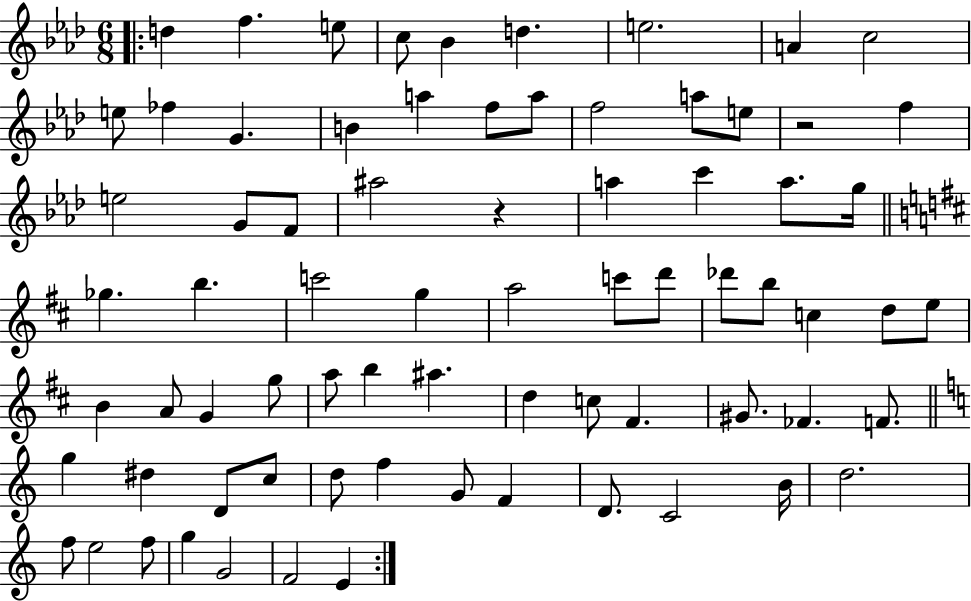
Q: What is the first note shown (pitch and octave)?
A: D5